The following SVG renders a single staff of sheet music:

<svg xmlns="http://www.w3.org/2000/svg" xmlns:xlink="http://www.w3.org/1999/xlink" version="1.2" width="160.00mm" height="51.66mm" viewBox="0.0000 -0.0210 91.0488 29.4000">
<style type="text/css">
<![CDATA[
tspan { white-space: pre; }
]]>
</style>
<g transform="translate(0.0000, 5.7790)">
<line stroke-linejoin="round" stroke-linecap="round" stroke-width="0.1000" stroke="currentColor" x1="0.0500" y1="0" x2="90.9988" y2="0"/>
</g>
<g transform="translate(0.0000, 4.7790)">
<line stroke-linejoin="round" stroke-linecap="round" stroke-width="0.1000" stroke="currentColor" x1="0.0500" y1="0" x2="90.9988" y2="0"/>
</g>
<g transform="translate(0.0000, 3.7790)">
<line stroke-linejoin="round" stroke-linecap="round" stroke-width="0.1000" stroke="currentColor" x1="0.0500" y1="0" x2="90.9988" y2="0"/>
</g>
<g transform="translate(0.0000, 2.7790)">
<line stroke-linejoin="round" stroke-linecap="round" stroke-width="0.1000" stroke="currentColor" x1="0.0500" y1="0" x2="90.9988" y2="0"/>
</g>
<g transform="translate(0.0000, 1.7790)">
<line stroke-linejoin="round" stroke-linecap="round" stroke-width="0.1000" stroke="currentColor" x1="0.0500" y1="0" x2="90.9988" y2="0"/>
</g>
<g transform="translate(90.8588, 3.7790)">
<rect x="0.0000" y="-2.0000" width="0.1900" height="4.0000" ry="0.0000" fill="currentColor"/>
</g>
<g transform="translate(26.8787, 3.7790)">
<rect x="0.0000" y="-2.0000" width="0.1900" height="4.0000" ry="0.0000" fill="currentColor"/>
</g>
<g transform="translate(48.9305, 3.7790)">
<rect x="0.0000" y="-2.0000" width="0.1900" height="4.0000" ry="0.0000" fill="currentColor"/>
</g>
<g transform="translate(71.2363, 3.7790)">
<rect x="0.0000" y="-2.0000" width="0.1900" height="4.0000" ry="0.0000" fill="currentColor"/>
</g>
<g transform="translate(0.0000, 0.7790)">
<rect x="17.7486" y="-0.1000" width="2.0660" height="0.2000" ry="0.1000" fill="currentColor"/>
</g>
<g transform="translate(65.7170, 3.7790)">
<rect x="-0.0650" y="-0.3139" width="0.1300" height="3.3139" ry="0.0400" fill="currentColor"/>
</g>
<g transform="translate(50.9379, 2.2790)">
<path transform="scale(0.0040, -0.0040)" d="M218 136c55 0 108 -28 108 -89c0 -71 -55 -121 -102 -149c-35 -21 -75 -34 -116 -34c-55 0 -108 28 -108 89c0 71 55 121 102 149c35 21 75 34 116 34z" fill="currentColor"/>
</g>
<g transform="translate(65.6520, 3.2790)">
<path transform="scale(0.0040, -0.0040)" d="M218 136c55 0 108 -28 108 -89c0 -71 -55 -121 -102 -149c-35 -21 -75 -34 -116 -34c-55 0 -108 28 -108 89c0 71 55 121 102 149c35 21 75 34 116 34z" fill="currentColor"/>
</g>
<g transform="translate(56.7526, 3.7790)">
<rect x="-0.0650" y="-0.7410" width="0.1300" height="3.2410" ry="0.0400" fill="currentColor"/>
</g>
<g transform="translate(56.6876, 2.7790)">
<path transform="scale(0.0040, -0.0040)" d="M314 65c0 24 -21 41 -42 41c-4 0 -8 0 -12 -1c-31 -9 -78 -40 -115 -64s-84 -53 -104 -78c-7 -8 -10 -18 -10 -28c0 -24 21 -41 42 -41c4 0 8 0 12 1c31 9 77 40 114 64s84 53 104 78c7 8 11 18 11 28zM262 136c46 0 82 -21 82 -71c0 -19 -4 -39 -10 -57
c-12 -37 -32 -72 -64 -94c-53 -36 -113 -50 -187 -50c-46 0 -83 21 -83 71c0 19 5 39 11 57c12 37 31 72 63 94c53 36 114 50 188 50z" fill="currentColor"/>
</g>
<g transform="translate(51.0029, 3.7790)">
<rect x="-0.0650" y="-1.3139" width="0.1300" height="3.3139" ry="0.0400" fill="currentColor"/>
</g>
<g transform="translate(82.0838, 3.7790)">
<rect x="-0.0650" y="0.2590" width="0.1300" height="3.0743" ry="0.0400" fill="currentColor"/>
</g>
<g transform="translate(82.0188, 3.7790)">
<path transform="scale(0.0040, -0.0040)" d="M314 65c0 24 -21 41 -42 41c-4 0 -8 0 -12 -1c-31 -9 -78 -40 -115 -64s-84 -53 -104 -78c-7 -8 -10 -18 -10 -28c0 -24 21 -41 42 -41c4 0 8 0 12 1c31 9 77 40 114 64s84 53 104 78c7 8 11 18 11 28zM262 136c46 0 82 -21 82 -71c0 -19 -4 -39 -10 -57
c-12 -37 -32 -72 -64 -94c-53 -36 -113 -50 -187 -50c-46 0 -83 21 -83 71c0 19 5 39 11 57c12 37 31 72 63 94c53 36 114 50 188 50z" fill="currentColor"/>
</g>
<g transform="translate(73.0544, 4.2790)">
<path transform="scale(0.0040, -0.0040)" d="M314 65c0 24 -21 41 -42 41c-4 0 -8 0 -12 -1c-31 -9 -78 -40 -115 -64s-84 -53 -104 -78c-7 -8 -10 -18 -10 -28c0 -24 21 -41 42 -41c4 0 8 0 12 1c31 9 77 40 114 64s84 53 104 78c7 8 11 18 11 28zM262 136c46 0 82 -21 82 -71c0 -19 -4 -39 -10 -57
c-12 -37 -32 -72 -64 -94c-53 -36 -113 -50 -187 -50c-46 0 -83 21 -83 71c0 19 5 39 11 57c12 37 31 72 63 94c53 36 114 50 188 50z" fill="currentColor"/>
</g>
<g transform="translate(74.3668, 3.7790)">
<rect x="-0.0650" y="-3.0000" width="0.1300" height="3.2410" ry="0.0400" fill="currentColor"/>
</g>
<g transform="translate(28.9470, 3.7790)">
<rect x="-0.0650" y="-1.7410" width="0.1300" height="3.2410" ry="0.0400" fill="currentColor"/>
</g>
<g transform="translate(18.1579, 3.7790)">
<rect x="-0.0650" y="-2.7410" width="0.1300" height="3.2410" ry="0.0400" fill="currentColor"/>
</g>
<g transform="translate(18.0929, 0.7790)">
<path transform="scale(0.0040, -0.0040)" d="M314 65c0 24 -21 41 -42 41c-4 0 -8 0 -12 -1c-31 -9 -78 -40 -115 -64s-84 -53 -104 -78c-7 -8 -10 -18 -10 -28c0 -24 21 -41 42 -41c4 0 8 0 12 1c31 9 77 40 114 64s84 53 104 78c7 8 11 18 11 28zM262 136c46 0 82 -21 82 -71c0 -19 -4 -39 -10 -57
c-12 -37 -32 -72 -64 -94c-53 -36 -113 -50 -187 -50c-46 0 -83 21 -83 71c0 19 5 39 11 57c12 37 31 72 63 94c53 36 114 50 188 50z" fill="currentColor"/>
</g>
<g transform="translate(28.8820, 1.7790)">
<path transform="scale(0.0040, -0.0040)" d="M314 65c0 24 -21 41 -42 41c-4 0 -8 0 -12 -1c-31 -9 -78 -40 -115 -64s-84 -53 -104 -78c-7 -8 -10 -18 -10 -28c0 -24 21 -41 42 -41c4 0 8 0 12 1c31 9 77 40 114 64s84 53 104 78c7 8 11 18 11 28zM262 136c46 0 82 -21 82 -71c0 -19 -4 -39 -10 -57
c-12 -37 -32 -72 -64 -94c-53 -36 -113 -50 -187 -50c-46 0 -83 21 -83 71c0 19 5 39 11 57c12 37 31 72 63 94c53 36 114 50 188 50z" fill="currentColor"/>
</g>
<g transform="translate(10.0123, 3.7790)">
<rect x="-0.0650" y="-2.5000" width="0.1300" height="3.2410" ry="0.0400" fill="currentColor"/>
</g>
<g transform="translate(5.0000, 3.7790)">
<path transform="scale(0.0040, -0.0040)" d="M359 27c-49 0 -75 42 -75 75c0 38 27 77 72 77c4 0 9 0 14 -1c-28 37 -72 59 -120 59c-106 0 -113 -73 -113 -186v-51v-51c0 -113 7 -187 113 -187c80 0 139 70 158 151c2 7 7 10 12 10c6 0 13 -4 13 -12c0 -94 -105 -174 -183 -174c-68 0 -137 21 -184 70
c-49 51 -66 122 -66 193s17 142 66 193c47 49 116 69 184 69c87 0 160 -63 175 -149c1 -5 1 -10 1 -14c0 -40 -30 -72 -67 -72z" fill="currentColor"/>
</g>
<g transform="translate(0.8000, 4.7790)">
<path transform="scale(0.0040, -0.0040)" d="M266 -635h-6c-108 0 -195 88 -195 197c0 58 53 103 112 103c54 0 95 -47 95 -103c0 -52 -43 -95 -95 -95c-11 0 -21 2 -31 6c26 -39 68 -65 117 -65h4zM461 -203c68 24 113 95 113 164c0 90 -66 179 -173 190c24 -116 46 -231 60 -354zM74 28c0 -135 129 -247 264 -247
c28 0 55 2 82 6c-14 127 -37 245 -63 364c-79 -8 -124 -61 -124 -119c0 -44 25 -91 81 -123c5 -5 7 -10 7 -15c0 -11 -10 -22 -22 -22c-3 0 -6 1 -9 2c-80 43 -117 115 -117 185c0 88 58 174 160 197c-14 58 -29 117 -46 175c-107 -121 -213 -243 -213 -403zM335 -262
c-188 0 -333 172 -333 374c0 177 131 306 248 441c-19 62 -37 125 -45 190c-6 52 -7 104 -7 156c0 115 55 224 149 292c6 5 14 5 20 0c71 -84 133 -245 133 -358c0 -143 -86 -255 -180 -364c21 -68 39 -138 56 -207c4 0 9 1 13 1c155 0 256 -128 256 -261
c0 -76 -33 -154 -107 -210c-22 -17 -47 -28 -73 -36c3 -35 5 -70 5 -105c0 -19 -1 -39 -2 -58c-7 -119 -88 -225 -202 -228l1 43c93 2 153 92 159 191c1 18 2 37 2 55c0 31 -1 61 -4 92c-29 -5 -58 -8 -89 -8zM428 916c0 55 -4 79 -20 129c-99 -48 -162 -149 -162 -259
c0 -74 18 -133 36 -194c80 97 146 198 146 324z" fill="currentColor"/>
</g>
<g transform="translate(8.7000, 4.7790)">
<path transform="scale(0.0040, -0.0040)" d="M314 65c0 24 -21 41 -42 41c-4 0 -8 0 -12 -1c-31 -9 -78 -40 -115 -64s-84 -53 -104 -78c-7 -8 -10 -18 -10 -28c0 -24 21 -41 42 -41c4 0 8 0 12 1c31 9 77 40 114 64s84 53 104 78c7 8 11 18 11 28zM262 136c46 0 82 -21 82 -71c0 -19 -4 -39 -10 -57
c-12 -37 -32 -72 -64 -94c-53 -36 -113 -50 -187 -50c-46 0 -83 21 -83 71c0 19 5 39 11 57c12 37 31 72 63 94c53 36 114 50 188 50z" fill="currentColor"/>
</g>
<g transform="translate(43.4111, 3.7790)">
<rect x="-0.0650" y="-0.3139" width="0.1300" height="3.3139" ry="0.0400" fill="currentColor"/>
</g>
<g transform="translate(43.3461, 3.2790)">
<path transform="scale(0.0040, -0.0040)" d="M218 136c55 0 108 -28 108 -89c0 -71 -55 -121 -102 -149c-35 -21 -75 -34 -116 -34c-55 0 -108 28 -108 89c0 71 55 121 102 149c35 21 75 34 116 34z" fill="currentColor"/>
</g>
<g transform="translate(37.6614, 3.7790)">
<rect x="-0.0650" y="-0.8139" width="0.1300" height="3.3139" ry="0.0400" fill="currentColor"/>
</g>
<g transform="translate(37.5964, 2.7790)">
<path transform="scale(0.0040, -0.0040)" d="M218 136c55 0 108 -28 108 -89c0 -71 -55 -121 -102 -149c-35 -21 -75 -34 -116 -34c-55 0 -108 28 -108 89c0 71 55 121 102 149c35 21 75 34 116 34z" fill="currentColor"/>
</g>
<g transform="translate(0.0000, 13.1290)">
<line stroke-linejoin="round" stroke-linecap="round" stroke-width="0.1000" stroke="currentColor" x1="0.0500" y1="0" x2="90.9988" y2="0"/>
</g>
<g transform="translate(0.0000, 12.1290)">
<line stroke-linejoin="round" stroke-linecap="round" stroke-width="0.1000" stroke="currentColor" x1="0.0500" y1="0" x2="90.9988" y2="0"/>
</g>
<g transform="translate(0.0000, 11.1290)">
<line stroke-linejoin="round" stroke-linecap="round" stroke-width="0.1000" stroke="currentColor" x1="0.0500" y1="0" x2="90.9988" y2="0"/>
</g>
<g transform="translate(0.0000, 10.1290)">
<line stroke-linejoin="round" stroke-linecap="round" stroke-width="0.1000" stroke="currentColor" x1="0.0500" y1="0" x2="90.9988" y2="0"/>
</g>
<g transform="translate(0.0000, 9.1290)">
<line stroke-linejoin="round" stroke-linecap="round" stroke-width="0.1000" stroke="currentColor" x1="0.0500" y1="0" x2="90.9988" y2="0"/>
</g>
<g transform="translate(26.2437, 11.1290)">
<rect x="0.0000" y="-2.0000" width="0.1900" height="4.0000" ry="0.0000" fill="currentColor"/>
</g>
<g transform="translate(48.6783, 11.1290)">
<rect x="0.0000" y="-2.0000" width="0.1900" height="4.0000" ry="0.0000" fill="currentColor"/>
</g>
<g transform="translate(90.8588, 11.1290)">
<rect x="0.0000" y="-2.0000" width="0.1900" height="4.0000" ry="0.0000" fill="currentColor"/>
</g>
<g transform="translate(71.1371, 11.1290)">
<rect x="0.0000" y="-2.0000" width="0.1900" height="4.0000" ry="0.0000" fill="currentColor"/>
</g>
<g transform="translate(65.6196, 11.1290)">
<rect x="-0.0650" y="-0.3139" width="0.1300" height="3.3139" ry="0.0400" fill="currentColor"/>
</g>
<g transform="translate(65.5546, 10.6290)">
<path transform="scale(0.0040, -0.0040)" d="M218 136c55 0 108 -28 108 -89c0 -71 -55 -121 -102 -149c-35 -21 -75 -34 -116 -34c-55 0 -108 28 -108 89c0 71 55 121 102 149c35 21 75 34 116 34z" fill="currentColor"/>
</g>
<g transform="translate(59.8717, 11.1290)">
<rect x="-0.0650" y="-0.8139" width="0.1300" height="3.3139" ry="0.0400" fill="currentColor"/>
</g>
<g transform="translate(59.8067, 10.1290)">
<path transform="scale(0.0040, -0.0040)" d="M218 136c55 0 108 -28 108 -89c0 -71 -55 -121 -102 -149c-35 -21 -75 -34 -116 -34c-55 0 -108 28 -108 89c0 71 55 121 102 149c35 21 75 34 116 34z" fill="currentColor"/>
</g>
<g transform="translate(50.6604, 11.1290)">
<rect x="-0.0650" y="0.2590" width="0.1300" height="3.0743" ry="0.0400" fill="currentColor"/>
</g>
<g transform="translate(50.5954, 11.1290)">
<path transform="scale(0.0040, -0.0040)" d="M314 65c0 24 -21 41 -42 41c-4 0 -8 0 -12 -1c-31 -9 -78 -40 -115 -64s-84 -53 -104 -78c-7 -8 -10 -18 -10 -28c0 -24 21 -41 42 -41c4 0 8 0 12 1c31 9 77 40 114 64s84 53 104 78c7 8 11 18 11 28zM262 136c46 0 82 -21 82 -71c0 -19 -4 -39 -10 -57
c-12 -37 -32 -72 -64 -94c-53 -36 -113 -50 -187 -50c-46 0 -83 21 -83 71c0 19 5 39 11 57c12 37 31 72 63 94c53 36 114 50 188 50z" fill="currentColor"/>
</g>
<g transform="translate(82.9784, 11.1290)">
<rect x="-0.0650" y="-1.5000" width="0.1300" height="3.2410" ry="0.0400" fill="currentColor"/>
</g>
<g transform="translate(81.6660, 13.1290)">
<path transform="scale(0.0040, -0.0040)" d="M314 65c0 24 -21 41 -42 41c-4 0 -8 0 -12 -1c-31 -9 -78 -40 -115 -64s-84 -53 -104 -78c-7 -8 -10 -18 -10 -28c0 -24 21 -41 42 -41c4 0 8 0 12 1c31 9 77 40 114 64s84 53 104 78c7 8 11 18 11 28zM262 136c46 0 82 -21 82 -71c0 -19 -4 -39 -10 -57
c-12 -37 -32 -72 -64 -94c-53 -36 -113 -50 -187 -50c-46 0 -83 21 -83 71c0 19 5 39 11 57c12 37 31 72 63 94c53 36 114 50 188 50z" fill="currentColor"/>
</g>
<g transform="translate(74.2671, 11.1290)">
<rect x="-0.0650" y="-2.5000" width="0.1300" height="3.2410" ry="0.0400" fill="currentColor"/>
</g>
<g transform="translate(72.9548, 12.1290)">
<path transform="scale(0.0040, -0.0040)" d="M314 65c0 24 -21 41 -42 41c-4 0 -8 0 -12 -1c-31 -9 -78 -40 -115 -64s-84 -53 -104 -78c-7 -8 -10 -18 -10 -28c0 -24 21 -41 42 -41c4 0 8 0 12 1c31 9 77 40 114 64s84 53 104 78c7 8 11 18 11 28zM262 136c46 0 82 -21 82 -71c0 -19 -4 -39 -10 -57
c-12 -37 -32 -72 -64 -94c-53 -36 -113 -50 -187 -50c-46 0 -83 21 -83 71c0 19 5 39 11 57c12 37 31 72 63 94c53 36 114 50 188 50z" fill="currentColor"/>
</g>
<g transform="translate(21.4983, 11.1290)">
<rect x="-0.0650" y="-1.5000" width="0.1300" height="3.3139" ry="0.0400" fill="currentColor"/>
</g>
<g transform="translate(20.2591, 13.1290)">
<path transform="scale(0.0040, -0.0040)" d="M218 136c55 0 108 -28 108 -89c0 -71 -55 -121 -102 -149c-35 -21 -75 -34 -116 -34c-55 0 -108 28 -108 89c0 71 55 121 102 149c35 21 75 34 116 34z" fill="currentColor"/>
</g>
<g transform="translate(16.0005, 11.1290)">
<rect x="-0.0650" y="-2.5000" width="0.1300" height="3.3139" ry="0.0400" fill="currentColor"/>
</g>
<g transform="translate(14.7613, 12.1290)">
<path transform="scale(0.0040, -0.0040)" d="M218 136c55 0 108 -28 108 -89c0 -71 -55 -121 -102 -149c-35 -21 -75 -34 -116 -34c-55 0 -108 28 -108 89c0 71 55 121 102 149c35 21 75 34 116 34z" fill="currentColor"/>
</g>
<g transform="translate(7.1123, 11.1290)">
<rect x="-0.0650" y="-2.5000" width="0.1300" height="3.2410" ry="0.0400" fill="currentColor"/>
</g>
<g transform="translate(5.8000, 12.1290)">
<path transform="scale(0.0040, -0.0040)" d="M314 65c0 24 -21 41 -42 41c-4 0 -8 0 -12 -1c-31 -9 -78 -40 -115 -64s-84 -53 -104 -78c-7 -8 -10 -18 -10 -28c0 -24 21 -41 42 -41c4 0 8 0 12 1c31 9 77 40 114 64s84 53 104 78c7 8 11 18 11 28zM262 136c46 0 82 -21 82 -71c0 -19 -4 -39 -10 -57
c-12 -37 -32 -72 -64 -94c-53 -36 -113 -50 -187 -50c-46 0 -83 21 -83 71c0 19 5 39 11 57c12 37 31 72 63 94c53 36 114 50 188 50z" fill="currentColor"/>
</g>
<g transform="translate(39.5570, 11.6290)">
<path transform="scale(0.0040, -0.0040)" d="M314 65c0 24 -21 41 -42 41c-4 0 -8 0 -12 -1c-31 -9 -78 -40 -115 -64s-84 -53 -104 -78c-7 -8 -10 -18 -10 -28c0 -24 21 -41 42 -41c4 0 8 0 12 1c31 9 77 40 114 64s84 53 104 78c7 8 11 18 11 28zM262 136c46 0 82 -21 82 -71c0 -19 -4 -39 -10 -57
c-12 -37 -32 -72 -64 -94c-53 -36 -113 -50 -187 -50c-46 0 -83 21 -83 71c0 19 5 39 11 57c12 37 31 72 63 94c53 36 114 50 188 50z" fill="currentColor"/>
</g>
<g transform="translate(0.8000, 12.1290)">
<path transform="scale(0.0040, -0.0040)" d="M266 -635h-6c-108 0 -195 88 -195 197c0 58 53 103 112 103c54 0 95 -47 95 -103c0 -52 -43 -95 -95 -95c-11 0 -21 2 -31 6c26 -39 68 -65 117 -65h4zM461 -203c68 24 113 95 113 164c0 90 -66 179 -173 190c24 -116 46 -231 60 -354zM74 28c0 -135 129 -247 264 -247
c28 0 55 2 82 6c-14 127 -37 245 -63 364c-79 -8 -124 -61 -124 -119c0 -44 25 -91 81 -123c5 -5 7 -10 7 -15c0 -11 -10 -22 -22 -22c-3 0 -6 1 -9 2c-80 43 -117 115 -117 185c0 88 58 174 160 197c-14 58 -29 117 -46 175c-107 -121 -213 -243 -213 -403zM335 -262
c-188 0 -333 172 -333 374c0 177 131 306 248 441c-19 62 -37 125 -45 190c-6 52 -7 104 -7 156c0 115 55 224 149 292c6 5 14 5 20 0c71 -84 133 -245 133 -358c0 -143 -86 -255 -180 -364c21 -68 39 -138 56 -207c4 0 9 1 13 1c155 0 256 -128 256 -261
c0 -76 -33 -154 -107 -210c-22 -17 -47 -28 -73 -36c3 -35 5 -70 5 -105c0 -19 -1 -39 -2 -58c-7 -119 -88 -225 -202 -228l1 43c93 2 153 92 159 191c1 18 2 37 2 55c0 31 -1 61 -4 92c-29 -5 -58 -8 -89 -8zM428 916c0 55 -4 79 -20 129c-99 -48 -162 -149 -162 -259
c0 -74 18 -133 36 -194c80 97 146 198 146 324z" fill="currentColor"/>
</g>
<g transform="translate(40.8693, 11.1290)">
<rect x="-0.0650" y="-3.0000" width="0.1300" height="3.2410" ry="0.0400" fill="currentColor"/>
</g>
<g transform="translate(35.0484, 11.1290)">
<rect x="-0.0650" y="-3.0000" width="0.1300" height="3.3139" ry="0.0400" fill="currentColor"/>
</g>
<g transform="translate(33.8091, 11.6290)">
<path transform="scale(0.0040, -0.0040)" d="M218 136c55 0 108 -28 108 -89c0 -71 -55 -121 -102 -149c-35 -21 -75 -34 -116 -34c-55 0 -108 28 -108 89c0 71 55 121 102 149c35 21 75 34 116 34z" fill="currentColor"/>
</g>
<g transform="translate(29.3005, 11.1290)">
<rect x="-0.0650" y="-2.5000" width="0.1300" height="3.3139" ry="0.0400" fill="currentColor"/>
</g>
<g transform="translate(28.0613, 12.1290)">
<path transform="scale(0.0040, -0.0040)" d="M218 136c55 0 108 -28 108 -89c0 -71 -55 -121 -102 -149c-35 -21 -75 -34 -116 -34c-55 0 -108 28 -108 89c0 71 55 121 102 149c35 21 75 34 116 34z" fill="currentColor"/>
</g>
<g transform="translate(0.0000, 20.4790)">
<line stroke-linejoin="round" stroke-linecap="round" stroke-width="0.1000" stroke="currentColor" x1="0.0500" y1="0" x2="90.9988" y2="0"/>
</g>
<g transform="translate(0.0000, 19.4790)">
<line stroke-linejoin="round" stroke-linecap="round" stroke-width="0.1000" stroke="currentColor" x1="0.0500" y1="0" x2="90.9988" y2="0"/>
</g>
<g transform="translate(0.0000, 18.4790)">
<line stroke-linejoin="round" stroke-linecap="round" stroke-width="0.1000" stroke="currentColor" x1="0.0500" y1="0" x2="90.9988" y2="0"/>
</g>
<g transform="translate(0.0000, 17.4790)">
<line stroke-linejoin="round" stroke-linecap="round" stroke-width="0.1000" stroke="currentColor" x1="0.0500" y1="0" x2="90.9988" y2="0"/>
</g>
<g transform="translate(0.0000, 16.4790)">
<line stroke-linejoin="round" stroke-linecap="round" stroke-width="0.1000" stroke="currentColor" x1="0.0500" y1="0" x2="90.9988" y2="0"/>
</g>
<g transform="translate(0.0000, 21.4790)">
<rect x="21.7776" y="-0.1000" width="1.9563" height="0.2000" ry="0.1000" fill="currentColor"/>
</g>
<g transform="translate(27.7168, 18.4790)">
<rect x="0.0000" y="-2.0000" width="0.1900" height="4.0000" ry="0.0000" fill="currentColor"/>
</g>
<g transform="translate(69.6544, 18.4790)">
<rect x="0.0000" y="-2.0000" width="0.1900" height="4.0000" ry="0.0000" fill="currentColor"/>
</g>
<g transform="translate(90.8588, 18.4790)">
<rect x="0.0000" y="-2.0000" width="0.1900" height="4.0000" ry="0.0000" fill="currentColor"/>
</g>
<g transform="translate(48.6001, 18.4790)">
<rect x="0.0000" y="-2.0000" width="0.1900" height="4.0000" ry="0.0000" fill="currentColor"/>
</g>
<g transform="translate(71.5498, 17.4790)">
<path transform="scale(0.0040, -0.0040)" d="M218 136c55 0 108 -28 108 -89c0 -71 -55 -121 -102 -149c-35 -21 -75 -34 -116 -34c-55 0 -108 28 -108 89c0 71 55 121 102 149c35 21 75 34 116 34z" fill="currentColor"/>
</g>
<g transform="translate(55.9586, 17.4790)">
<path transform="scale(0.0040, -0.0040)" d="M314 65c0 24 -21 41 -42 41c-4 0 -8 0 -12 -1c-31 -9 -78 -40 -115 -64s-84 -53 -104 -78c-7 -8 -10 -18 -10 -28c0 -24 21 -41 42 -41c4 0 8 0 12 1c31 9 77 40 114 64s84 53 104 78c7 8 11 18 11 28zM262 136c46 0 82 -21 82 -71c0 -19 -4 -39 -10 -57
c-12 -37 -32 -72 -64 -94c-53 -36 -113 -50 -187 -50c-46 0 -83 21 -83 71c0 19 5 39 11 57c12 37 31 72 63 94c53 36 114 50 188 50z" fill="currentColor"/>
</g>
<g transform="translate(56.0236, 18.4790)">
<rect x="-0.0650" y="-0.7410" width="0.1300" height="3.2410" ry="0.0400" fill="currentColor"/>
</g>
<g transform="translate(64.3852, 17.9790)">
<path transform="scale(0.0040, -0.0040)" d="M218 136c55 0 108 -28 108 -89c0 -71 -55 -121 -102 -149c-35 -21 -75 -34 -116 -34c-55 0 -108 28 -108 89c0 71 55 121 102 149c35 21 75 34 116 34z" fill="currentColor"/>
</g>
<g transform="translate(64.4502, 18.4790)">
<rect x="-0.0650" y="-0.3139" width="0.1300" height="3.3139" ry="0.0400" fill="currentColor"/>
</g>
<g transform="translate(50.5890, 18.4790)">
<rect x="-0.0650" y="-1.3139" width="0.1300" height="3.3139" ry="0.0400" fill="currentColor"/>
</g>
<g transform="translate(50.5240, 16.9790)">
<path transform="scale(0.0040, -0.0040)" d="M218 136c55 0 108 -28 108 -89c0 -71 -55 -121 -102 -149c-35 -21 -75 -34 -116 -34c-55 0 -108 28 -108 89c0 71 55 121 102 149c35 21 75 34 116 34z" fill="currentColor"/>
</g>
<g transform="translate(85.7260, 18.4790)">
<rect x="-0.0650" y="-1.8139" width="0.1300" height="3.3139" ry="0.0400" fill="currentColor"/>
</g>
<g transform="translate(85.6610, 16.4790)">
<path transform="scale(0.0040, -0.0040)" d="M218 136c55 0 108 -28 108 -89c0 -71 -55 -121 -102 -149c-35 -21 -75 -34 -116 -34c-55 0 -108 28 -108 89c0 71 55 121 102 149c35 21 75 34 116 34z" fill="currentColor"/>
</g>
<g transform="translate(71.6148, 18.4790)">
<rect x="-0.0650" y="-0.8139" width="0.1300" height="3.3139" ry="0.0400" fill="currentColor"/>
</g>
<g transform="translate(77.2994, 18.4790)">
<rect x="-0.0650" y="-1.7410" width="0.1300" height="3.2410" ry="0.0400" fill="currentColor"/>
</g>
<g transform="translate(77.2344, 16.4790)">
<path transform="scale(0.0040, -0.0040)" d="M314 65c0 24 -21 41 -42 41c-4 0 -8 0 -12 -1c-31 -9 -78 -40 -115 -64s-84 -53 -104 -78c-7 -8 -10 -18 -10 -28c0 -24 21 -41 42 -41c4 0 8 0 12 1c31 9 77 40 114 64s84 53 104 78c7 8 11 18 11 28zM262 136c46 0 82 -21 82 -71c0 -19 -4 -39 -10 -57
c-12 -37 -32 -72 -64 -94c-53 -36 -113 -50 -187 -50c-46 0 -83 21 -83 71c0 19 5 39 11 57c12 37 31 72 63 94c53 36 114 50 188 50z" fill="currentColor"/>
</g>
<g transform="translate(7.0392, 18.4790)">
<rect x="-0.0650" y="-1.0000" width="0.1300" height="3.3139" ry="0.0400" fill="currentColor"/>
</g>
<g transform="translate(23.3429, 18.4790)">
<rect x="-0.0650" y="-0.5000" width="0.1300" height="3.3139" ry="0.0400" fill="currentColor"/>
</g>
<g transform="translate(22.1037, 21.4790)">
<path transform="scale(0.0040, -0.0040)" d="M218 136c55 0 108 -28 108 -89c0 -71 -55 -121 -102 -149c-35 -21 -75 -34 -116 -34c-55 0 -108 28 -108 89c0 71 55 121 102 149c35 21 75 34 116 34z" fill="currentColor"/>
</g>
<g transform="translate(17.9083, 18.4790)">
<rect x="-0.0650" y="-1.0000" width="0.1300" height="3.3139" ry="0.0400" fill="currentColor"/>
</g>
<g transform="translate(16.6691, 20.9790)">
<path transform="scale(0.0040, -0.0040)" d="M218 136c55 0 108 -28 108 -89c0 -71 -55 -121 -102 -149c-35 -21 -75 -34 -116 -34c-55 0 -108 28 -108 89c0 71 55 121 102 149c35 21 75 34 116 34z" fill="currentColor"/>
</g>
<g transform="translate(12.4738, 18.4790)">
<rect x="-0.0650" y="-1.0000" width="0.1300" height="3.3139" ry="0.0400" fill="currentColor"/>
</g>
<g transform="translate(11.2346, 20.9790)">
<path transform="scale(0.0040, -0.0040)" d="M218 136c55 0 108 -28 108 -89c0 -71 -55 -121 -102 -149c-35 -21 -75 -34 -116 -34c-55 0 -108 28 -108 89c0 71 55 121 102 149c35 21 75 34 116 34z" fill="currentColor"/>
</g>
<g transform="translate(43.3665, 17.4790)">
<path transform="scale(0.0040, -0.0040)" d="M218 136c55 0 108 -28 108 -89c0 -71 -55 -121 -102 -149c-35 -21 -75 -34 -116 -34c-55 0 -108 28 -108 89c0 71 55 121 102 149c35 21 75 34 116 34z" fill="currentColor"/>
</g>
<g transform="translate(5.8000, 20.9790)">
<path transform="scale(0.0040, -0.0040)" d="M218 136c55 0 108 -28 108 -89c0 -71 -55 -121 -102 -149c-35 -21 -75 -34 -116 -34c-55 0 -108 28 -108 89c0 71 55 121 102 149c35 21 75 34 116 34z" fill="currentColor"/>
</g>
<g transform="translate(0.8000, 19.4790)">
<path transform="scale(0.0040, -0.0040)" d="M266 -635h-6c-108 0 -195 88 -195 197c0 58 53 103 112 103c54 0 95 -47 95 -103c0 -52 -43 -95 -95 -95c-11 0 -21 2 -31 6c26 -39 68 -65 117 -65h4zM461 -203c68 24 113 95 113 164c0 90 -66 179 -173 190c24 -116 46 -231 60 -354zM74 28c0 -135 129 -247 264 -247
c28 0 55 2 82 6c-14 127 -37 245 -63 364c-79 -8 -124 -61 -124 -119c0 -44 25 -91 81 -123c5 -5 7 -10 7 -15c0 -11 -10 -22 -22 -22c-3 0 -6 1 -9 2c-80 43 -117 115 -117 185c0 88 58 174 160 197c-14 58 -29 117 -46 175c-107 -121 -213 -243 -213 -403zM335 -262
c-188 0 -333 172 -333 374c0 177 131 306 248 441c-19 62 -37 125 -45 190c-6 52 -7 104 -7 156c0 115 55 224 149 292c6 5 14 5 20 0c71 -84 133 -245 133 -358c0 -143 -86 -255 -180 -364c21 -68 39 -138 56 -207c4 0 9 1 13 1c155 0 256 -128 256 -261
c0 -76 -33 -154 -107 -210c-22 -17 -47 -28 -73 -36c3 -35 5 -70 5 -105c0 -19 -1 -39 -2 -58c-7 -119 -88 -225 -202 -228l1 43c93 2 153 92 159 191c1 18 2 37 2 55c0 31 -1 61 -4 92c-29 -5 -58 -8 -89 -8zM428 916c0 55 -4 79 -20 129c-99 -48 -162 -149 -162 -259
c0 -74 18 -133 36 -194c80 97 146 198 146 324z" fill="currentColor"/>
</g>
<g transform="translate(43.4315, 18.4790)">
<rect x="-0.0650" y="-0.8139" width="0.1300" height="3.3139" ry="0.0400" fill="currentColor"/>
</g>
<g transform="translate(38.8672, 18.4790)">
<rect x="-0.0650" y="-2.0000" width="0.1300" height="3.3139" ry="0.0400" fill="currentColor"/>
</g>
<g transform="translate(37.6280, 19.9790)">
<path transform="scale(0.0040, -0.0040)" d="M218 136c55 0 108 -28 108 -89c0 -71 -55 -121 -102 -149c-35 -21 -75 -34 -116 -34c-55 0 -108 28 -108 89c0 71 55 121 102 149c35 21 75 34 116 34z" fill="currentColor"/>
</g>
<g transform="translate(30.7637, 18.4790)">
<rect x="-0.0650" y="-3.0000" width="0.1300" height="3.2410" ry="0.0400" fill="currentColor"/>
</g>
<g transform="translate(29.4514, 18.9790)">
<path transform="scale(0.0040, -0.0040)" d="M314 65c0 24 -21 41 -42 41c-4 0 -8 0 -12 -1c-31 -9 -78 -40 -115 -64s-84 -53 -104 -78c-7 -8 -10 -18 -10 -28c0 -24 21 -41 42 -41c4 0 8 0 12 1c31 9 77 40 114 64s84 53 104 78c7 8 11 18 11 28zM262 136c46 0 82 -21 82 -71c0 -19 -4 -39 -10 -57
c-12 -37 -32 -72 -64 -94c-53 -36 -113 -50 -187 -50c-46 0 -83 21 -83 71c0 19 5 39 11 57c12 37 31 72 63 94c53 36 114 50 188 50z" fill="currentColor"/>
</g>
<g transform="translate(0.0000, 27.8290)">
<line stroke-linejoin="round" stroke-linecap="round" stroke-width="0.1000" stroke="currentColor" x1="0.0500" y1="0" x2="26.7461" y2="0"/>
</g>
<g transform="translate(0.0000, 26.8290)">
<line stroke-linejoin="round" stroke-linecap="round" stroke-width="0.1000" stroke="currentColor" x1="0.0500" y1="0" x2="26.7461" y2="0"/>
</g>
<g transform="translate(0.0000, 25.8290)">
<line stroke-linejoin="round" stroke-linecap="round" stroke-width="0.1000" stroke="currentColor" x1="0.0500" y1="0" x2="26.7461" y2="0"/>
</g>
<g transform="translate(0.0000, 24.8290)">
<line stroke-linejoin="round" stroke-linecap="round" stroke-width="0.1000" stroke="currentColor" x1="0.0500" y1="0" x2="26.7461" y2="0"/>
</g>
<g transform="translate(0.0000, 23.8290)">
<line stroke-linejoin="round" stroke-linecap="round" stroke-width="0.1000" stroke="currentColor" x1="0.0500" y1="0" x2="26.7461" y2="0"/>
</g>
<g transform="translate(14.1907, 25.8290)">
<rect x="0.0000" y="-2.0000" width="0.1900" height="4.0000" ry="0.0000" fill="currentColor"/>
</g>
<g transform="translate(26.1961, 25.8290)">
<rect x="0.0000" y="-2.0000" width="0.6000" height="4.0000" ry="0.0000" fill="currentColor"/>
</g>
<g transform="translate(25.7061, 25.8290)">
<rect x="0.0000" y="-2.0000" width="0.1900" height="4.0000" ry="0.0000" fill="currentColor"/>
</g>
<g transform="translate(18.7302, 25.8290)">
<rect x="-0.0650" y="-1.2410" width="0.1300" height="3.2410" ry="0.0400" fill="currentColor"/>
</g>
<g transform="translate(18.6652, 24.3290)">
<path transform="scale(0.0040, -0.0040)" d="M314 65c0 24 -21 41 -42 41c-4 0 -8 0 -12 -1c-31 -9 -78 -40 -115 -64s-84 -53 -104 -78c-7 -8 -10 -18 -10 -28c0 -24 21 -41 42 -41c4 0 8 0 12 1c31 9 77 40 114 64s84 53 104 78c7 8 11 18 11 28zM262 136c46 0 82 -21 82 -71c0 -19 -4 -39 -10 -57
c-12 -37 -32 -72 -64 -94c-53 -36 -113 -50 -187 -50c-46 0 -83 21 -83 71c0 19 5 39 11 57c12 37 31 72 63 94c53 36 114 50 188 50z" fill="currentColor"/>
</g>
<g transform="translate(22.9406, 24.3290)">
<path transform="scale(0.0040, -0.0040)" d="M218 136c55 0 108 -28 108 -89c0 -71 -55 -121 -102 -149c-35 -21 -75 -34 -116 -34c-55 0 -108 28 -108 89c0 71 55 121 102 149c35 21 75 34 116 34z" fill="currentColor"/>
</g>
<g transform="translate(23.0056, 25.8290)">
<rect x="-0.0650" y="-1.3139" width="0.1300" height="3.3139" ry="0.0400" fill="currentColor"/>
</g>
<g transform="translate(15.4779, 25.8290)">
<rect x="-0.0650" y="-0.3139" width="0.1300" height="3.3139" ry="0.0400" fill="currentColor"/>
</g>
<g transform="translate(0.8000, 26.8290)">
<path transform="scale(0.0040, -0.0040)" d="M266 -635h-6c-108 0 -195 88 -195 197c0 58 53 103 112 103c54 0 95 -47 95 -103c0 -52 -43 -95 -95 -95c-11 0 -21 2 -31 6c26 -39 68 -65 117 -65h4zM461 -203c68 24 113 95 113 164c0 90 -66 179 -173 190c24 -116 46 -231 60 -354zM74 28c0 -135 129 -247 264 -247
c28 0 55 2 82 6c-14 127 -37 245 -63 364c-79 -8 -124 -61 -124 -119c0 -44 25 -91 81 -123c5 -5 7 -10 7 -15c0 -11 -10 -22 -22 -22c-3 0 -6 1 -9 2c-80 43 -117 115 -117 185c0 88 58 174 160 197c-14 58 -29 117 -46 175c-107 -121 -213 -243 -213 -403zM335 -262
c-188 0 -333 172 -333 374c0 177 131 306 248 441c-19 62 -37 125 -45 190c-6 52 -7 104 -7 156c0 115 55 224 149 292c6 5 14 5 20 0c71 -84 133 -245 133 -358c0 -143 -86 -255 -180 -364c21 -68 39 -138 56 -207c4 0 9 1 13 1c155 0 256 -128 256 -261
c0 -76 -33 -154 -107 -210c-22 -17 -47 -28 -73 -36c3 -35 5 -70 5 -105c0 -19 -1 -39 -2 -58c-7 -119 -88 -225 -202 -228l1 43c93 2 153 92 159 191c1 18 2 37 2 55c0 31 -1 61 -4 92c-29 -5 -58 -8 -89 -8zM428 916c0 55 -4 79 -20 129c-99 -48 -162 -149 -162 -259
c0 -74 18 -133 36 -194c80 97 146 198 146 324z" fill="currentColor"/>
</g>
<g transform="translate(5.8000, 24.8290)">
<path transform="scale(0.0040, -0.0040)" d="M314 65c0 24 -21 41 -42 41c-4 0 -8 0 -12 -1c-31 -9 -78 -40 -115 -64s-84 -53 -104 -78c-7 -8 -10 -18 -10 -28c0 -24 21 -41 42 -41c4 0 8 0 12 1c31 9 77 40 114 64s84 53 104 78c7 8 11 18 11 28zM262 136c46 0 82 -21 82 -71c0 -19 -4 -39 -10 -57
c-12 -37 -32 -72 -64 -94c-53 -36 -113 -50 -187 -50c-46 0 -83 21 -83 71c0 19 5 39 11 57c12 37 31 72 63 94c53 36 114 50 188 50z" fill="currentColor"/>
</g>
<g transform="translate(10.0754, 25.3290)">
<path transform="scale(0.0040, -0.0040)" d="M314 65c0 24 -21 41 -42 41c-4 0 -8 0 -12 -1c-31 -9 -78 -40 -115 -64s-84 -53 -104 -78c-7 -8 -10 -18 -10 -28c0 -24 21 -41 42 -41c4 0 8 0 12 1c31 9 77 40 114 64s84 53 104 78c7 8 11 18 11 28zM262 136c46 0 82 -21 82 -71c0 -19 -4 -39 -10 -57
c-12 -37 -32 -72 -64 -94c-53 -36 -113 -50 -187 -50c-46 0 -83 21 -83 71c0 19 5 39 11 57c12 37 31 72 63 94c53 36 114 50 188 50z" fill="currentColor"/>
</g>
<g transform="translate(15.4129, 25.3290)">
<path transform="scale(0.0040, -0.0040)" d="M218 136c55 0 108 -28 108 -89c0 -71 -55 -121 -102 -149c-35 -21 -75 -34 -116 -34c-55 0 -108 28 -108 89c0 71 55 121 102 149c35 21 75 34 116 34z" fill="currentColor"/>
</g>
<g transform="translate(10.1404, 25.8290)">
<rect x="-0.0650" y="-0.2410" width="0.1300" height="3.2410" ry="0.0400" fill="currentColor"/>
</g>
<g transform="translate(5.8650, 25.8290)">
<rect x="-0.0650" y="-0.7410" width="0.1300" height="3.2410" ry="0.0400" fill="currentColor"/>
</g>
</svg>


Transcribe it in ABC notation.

X:1
T:
M:C
L:1/8
K:C
G4 a4 | f4 d2 c2 | e2 d4 c2 | A4 B4 |
G4 G2 E2 | G2 A2 A4 | B4 d2 c2 | G4 E4 |
D2 D2 D2 C2 | A4 F2 d2 | e2 d4 c2 | d2 f4 f2 |
d4 c4 | c2 e4 e2 |]